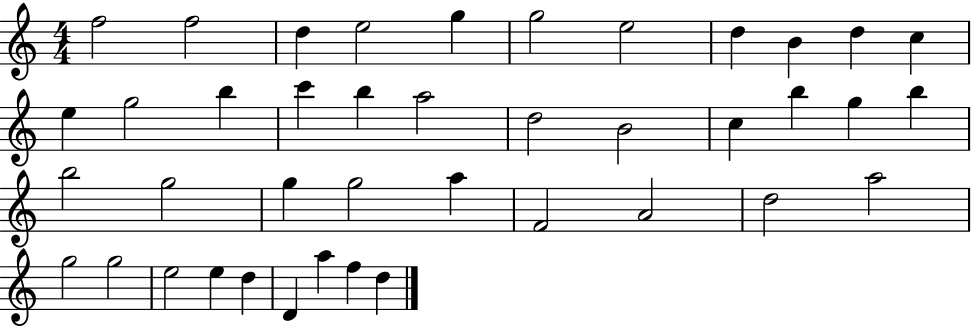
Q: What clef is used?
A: treble